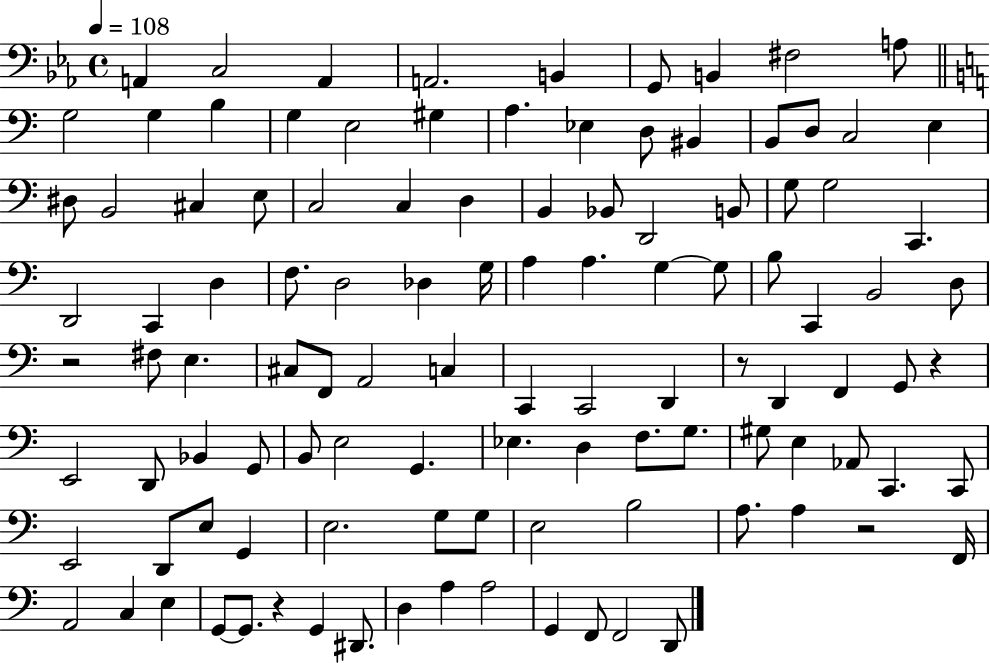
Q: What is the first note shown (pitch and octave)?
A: A2